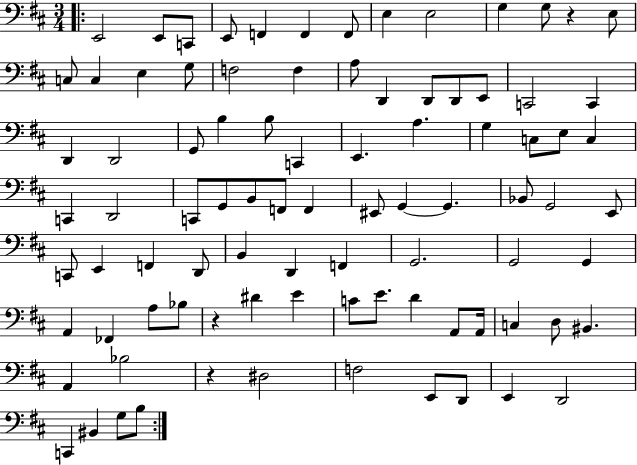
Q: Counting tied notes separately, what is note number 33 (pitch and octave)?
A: A3